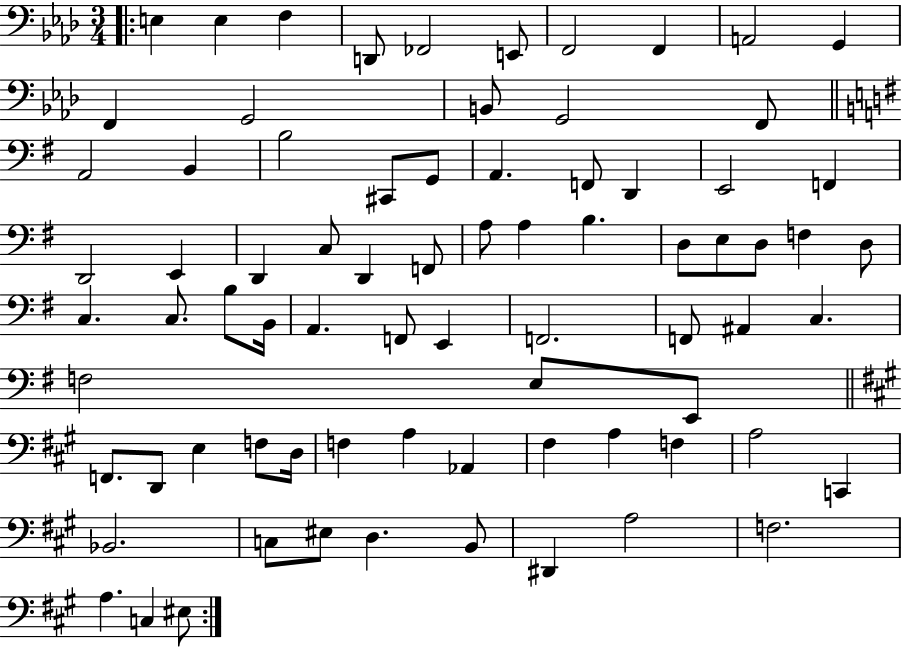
E3/q E3/q F3/q D2/e Fb2/h E2/e F2/h F2/q A2/h G2/q F2/q G2/h B2/e G2/h F2/e A2/h B2/q B3/h C#2/e G2/e A2/q. F2/e D2/q E2/h F2/q D2/h E2/q D2/q C3/e D2/q F2/e A3/e A3/q B3/q. D3/e E3/e D3/e F3/q D3/e C3/q. C3/e. B3/e B2/s A2/q. F2/e E2/q F2/h. F2/e A#2/q C3/q. F3/h E3/e E2/e F2/e. D2/e E3/q F3/e D3/s F3/q A3/q Ab2/q F#3/q A3/q F3/q A3/h C2/q Bb2/h. C3/e E#3/e D3/q. B2/e D#2/q A3/h F3/h. A3/q. C3/q E#3/e